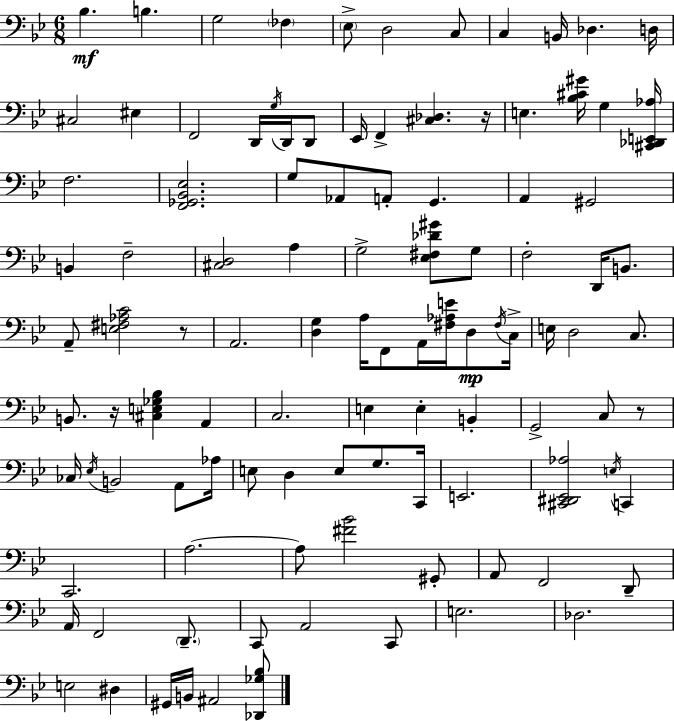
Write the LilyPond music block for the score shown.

{
  \clef bass
  \numericTimeSignature
  \time 6/8
  \key g \minor
  bes4.\mf b4. | g2 \parenthesize fes4 | \parenthesize ees8-> d2 c8 | c4 b,16 des4. d16 | \break cis2 eis4 | f,2 d,16 \acciaccatura { g16 } d,16 d,8 | ees,16 f,4-> <cis des>4. r16 | e4. <bes cis' gis'>16 g4 <cis, des, e, aes>16 | \break f2. | <f, ges, bes, ees>2. | g8 aes,8 a,8-. g,4. | a,4 gis,2 | \break b,4 f2-- | <cis d>2 a4 | g2-> <ees fis des' gis'>8 g8 | f2-. d,16 b,8. | \break a,8-- <e fis aes c'>2 r8 | a,2. | <d g>4 a16 f,8 a,16 <fis aes e'>16 d8\mp \acciaccatura { fis16 } c16-> | e16 d2 c8. | \break b,8. r16 <cis e ges bes>4 a,4 | c2. | e4 e4-. b,4-. | g,2-> c8 r8 | \break ces16 \acciaccatura { ees16 } b,2 a,8 aes16 | e8 d4 e8 g8. c,16 | e,2. | <cis, dis, ees, aes>2 \acciaccatura { e16 } c,4 | \break c,2. | a2.~ | a8 <fis' bes'>2 gis,8-. | a,8 f,2 d,8-- | \break a,16 f,2 \parenthesize d,8.-- | c,8 a,2 c,8 | e2. | des2. | \break e2 dis4 | gis,16 b,16 ais,2 <des, ges bes>8 | \bar "|."
}